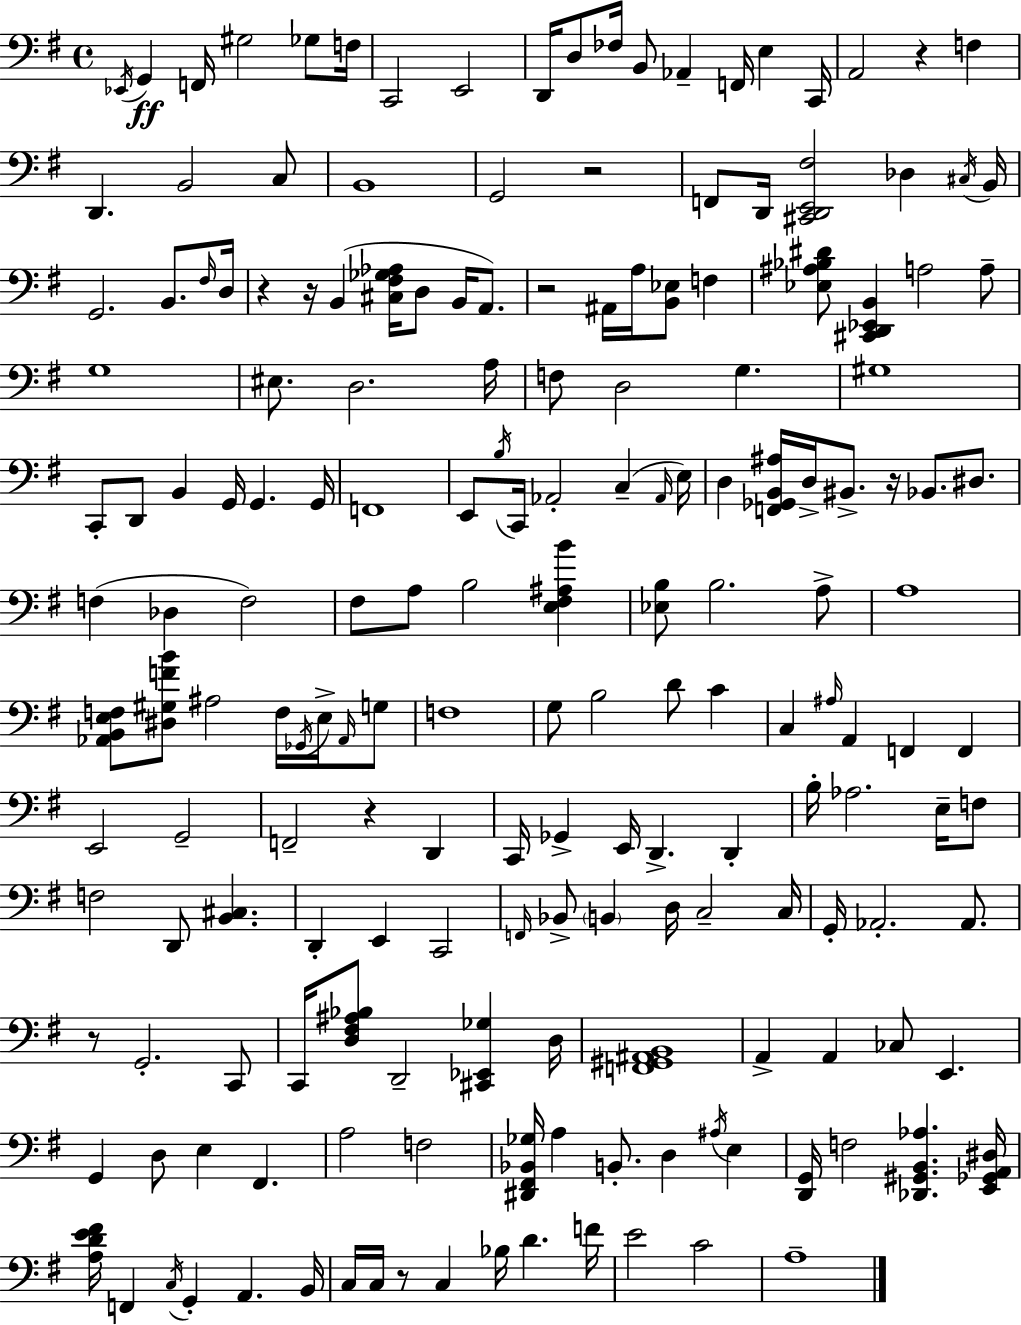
{
  \clef bass
  \time 4/4
  \defaultTimeSignature
  \key g \major
  \acciaccatura { ees,16 }\ff g,4 f,16 gis2 ges8 f16 | c,2 e,2 | d,16 d8 fes16 b,8 aes,4-- f,16 e4 c,16 | a,2 r4 f4 | \break d,4. b,2 c8 | b,1 | g,2 r2 | f,8 d,16 <cis, d, e, fis>2 des4 \acciaccatura { cis16 } b,16 | \break g,2. b,8. \grace { fis16 } d16 | r4 r16 b,4( <cis fis ges aes>16 d8 b,16 a,8.) | r2 ais,16 a16 <b, ees>8 f4 | <ees ais bes dis'>8 <cis, d, ees, b,>4 a2 a8-- | \break g1 | eis8. d2. a16 | f8 d2 g4. | gis1 | \break c,8-. d,8 b,4 g,16 g,4. g,16 | f,1 | e,8 \acciaccatura { b16 } c,16 aes,2-. c4--( \grace { aes,16 } e16) | d4 <f, ges, b, ais>16 d16-> bis,8.-> r16 bes,8. dis8. | \break f4( des4 f2) | fis8 a8 b2 <e fis ais b'>4 | <ees b>8 b2. a8-> | a1 | \break <aes, b, e f>8 <dis gis f' b'>8 ais2 f16 \acciaccatura { ges,16 } e16-> \grace { aes,16 } g8 | f1 | g8 b2 d'8 c'4 | c4 \grace { ais16 } a,4 f,4 f,4 | \break e,2 g,2-- | f,2-- r4 d,4 | c,16 ges,4-> e,16 d,4.-> d,4-. | b16-. aes2. e16-- f8 | \break f2 d,8 <b, cis>4. | d,4-. e,4 c,2 | \grace { f,16 } bes,8-> \parenthesize b,4 d16 c2-- c16 | g,16-. aes,2.-. aes,8. | \break r8 g,2.-. c,8 | c,16 <d fis ais bes>8 d,2-- <cis, ees, ges>4 d16 | <f, gis, ais, b,>1 | a,4-> a,4 ces8 e,4. | \break g,4 d8 e4 fis,4. | a2 f2 | <dis, fis, bes, ges>16 a4 b,8.-. d4 \acciaccatura { ais16 } e4 | <d, g,>16 f2 <des, gis, b, aes>4. <e, ges, a, dis>16 | \break <a d' e' fis'>16 f,4 \acciaccatura { c16 } g,4-. a,4. b,16 | c16 c16 r8 c4 bes16 d'4. f'16 | e'2 c'2 | a1-- | \break \bar "|."
}